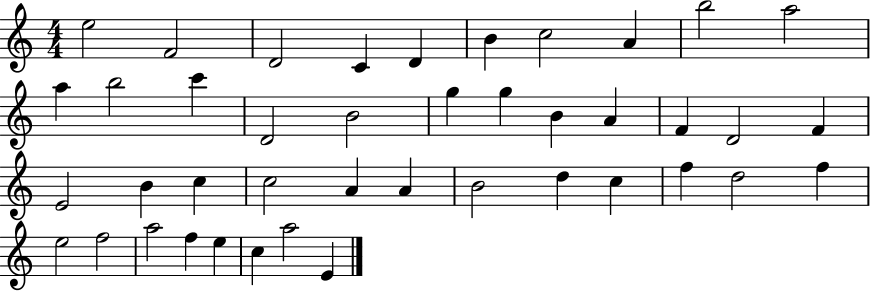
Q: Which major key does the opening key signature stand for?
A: C major